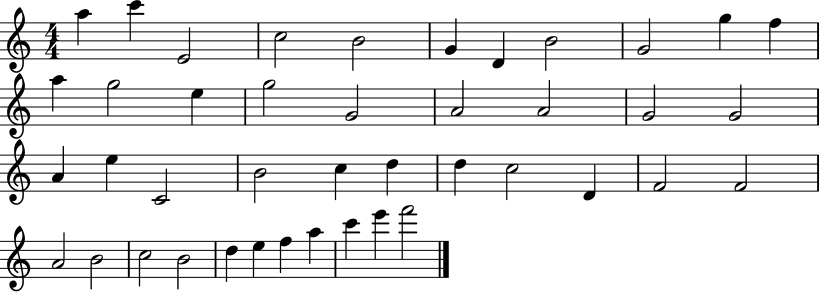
X:1
T:
M:4/4
L:1/8
K:C
a2 c'2 E4 | c4 B4 | G2 D2 B4 | G4 g2 f2 |
a2 g4 e2 | g4 G4 | A4 A4 | G4 G4 |
A2 e2 C4 | B4 c2 d2 | d2 c4 D2 | F4 F4 |
A4 B4 | c4 B4 | d2 e2 f2 a2 | c'2 e'2 f'4 |]